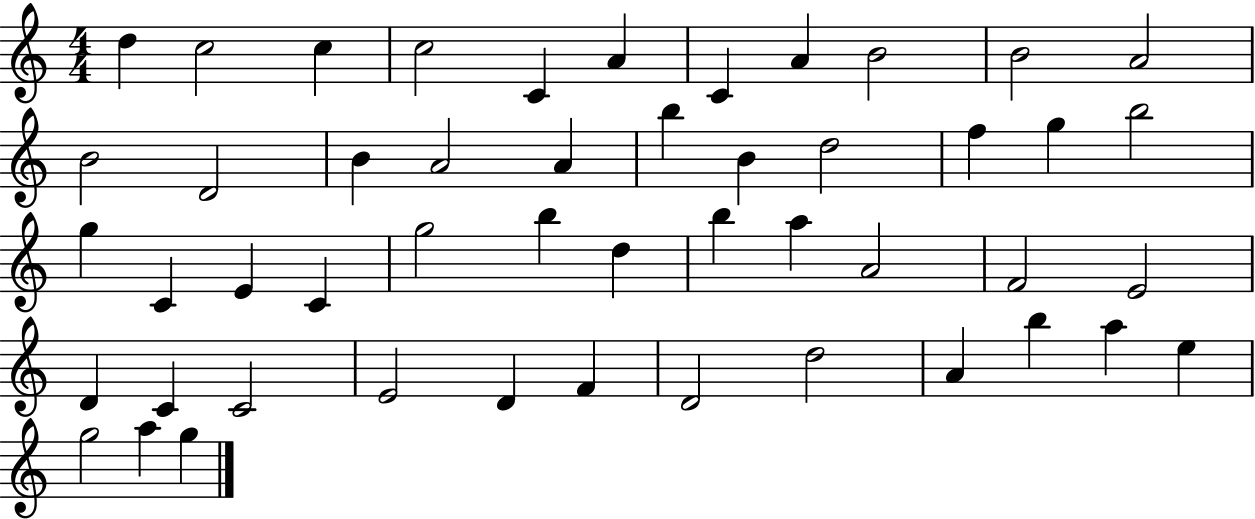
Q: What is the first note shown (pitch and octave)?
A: D5